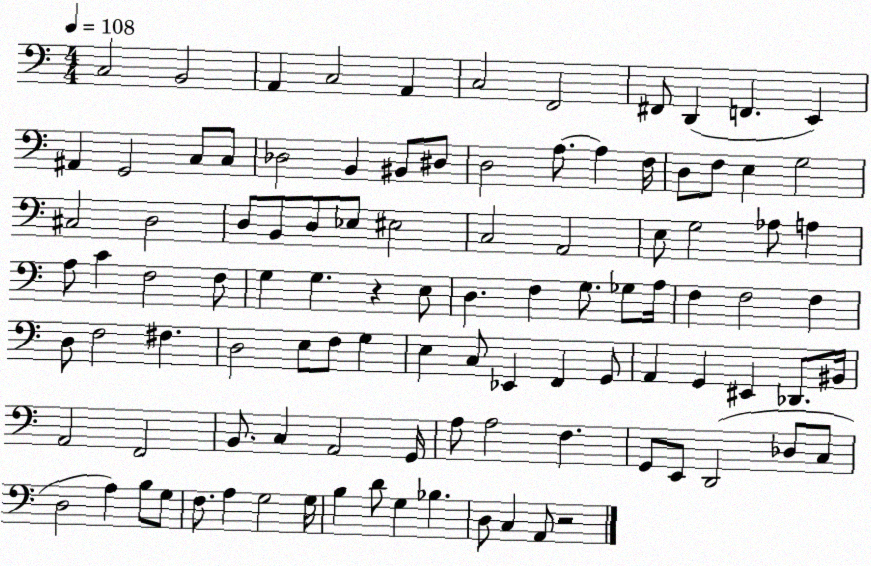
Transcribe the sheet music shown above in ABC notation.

X:1
T:
M:4/4
L:1/8
Q:1/4=108
K:C clef=bass
C,4 B,,4 | A,,2 C,4 A,,2 | C,4 F,,4 | ^F,, (D,,2 =F,,3 E,,2) |
^A,,2 G,,4 C, C, | _D,4 B,,2 ^B,, ^D, | D,4 A,3/2- A,2 F,/2 | D, F, E,2 G,4 |
^C,4 D,4 | D, B,, D, _E, ^E,4 | C,4 A,,4 | E, G,4 _A, =A,2 |
A, C2 F,4 F, | G,2 G,3 z2 E, | D,3 F,2 G,3/2 _G, A,/2 | F,2 F,4 F,2 |
D, F,4 ^F,3 | D,4 E, F, G,2 | E,2 C, _E,,2 F,,2 G,, | A,,2 G,,2 ^E,,2 _D,,3/2 ^B,,/2 |
A,,4 F,,4 | B,,3/2 C,2 A,,4 G,,/2 | A, A,4 F,3 | G,, E,, (D,,4 _D, C, |
D,4 A,2) B, G, | F,3/2 A,2 G,4 G,/2 | B,2 D G,2 _B,3 | D, C,2 A,, z4 |]